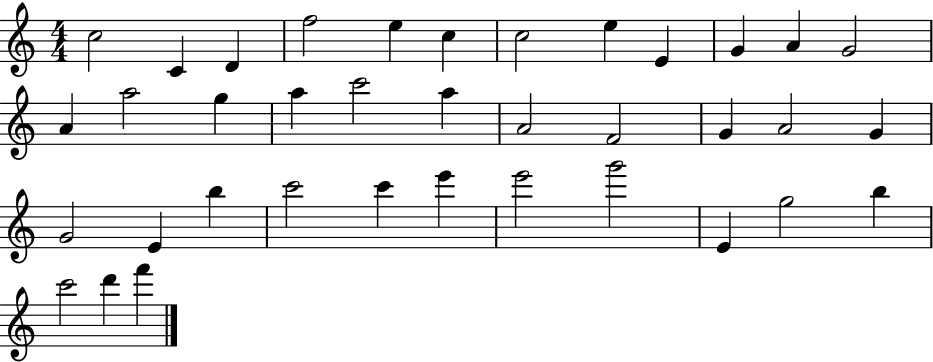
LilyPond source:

{
  \clef treble
  \numericTimeSignature
  \time 4/4
  \key c \major
  c''2 c'4 d'4 | f''2 e''4 c''4 | c''2 e''4 e'4 | g'4 a'4 g'2 | \break a'4 a''2 g''4 | a''4 c'''2 a''4 | a'2 f'2 | g'4 a'2 g'4 | \break g'2 e'4 b''4 | c'''2 c'''4 e'''4 | e'''2 g'''2 | e'4 g''2 b''4 | \break c'''2 d'''4 f'''4 | \bar "|."
}